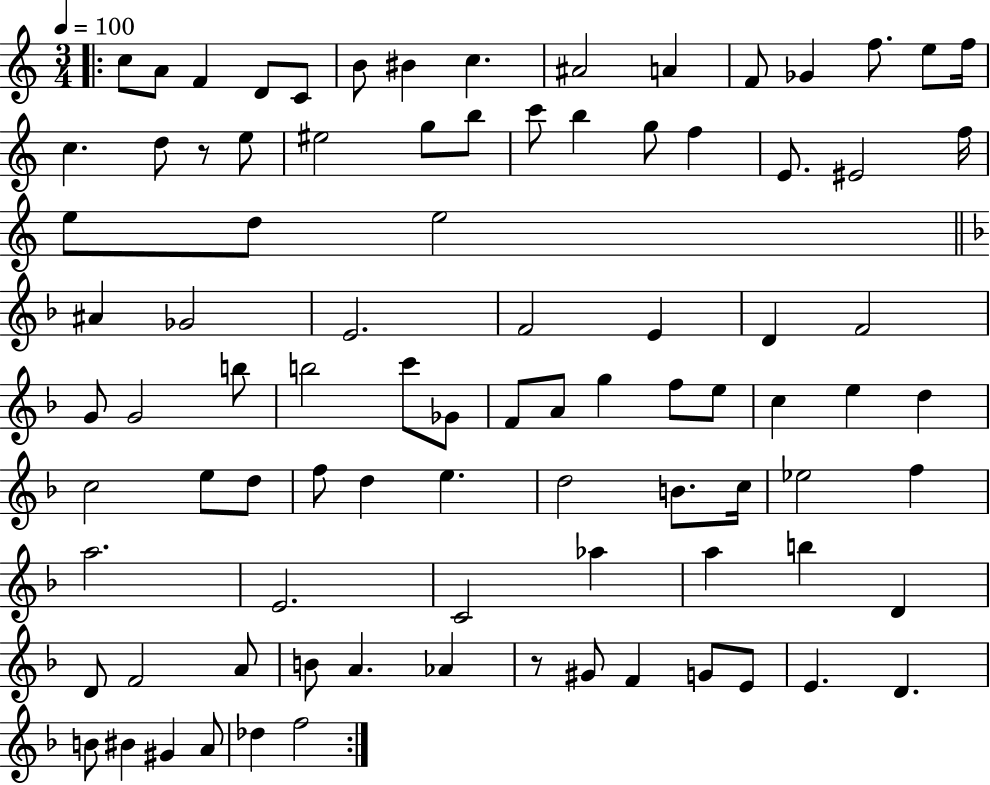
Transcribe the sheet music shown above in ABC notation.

X:1
T:
M:3/4
L:1/8
Q:1/4=100
K:C
|: c A F2 D C | B ^B2 c3 | ^A4 =A2 | F _G2 f3/2 e f/2 |
c3 d z e | ^e4 g b | c' b2 g f2 | E3/2 ^E4 f/2 |
e d e4 ||
K:Dm
^A2 _G4 | E6 | F4 E2 | D2 F4 |
G G4 =b | =b4 c' _G | F A g2 f e | c2 e2 d2 |
c4 e d | f d2 e3 | d4 =B3/2 c/2 | _e4 f2 |
a6 | E6 | C4 _a2 | a2 =b2 D2 |
D F4 A | =B A3 _A2 | z ^G F2 =G E | E3 D3 |
=B ^B2 ^G2 A | _d2 f4 :|